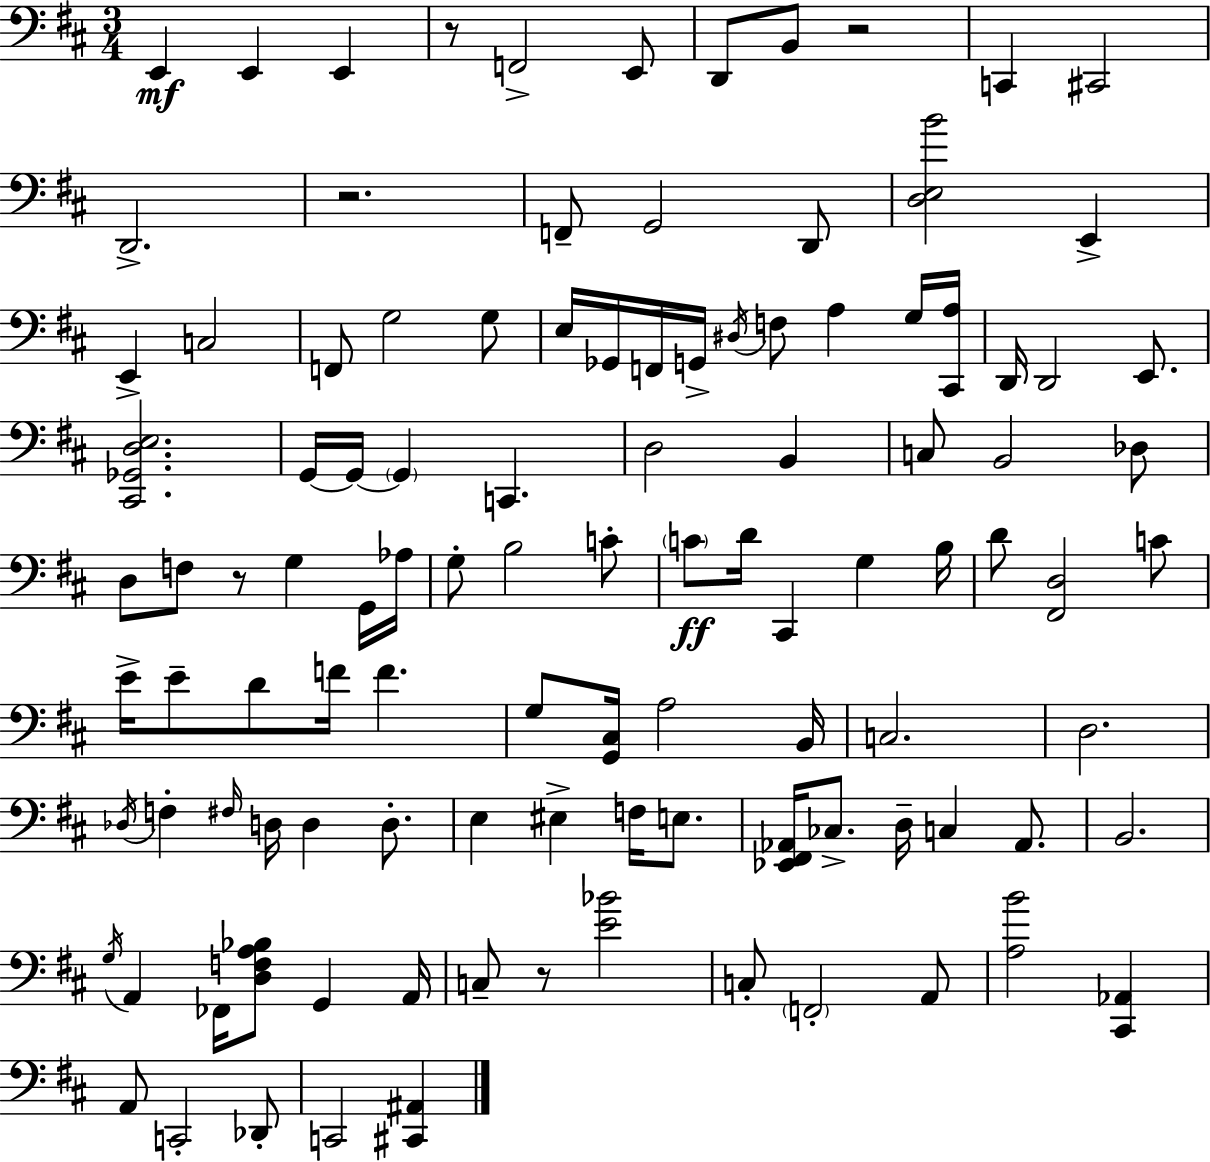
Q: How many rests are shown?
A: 5